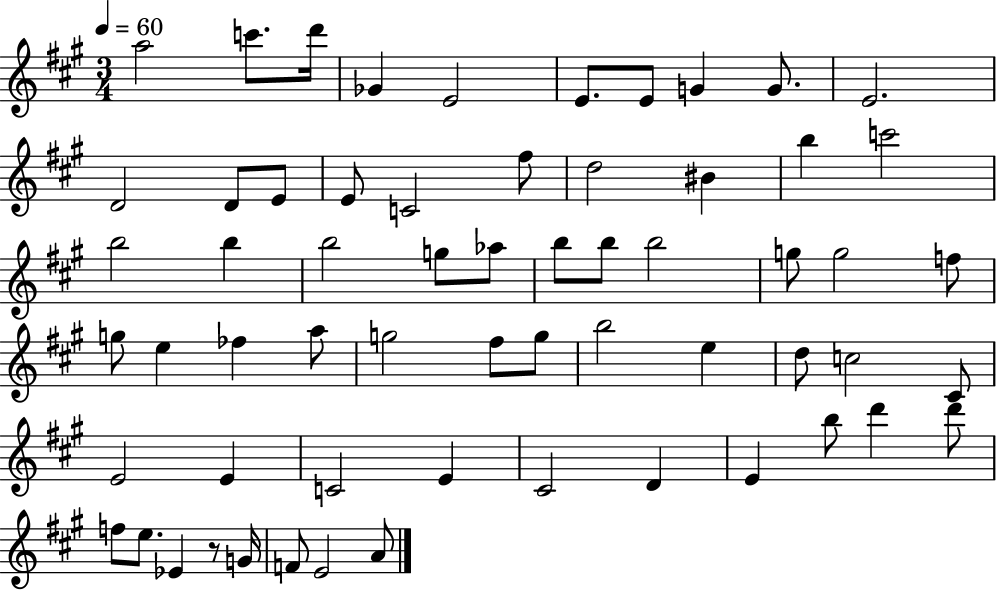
A5/h C6/e. D6/s Gb4/q E4/h E4/e. E4/e G4/q G4/e. E4/h. D4/h D4/e E4/e E4/e C4/h F#5/e D5/h B#4/q B5/q C6/h B5/h B5/q B5/h G5/e Ab5/e B5/e B5/e B5/h G5/e G5/h F5/e G5/e E5/q Fb5/q A5/e G5/h F#5/e G5/e B5/h E5/q D5/e C5/h C#4/e E4/h E4/q C4/h E4/q C#4/h D4/q E4/q B5/e D6/q D6/e F5/e E5/e. Eb4/q R/e G4/s F4/e E4/h A4/e